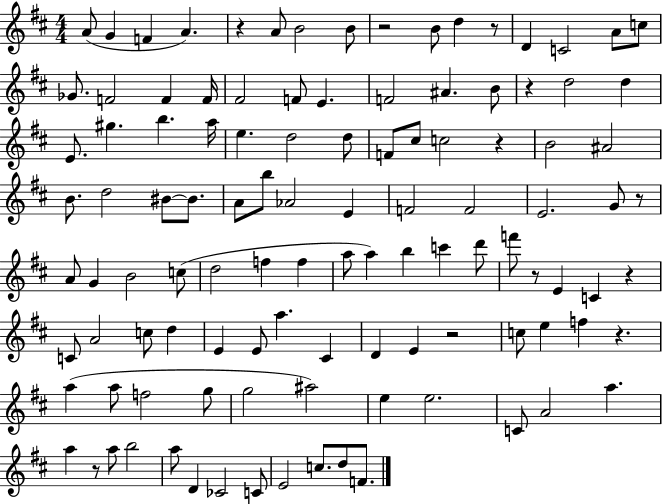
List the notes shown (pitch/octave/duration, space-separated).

A4/e G4/q F4/q A4/q. R/q A4/e B4/h B4/e R/h B4/e D5/q R/e D4/q C4/h A4/e C5/e Gb4/e. F4/h F4/q F4/s F#4/h F4/e E4/q. F4/h A#4/q. B4/e R/q D5/h D5/q E4/e. G#5/q. B5/q. A5/s E5/q. D5/h D5/e F4/e C#5/e C5/h R/q B4/h A#4/h B4/e. D5/h B#4/e B#4/e. A4/e B5/e Ab4/h E4/q F4/h F4/h E4/h. G4/e R/e A4/e G4/q B4/h C5/e D5/h F5/q F5/q A5/e A5/q B5/q C6/q D6/e F6/e R/e E4/q C4/q R/q C4/e A4/h C5/e D5/q E4/q E4/e A5/q. C#4/q D4/q E4/q R/h C5/e E5/q F5/q R/q. A5/q A5/e F5/h G5/e G5/h A#5/h E5/q E5/h. C4/e A4/h A5/q. A5/q R/e A5/e B5/h A5/e D4/q Cb4/h C4/e E4/h C5/e. D5/e F4/e.